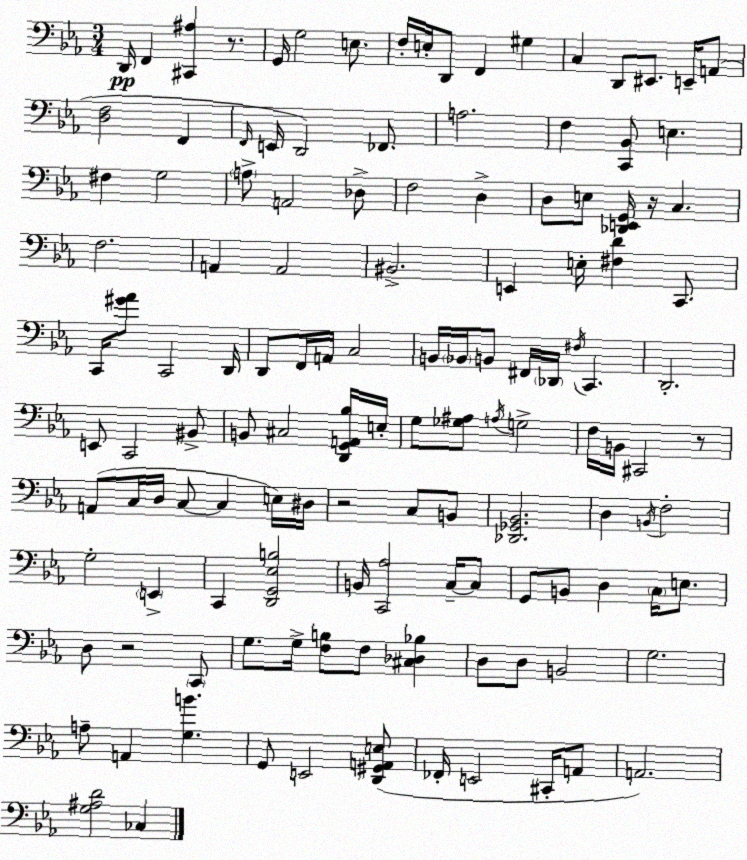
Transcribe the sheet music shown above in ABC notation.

X:1
T:
M:3/4
L:1/8
K:Eb clef=bass
!pp!D,,/2 F,,2 [^C,,^A,]2 z3/2 | G,,/2 G,4 =E,3/2 | .F,/2 .=E,/2 D,, F,,2 ^G,2 | C,2 D,, ^E,,3/2 !tenuto!=E,,/2 (=A,, |
[D,F,]4 F,,2 | {F,,/2} =E,,/2 D,,4) _F,,3/2 | =A,6 | F,2 [C,,B,,] =E,3 |
^F,2 G,4 | !accent!=A, =A,,4 !accent!_D, | F,4 !accent!D,2 | D, =E, [_D,,=E,,G,,]/2 z/2 C,3 |
F,6 | =A,,2 =A,,4 | !accent!^B,,6 | =E,,2 .=E,/2 [^F,D]2 C,,3/2 |
C,,/2 [^GA] C,,4 D,,/2 | D,, F,,/2 =A,,/2 C,4 | =B,,/2 _B,,/2 =B,, ^F,,/2 _D,,/2 {/^F,/2} C,,3 | .D,,6 |
=E,, C,,4 !accent!^B,, | =B,, ^C,4 [D,,G,,=A,,_B,]/2 .=E,/2 | G, [_G,^A,] {/=A,/2} !accent!=G,4 | F,/2 =B,,/2 ^C,,4 z |
(=A,, C,/2 D,/2 C,- C,2 =E,/2) ^D,/2 | z4 C, =B,, | [_D,,_G,,B,,]6 | D,2 {/=B,,/2} .F,4 |
.G,4 !accent!=E,,2 | C,,2 [D,,G,,E,=B,]4 | =B,,/2 [C,,A,]4 !tenuto!C,/2- C, | G,, =B,, D,2 C,/2 =E,3/2 |
D, z4 C,, | G,3/2 !accent!G,/2 [F,=B,] F, [^C,_D,_B,]2 | D, D, =B,,4 | G,6 |
!tenuto!=A, =A,,2 [G,=B]3 | G,, =E,,4 ([D,,^G,,=A,,=E,] | ._F,,/2 =E,,4 .^C,,/2 =A,, | =A,,6) |
[G,^A,D]4 _C,2 |]